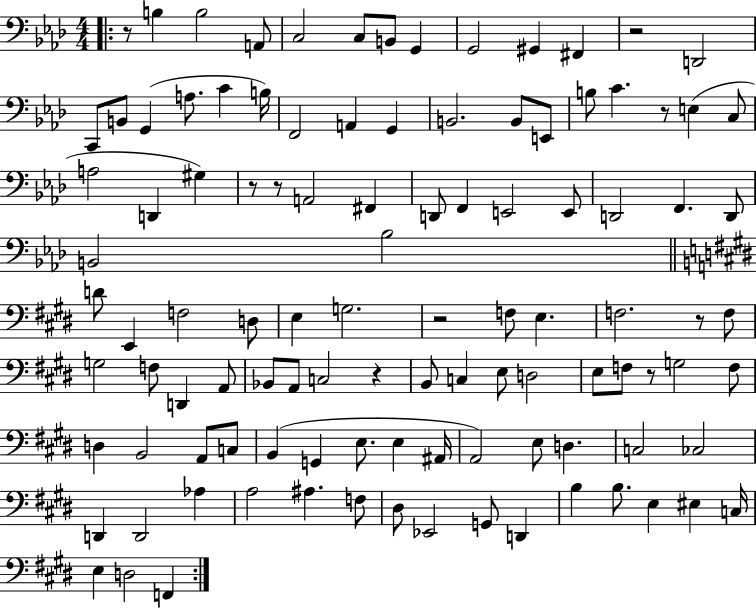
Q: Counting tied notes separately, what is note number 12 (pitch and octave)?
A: C2